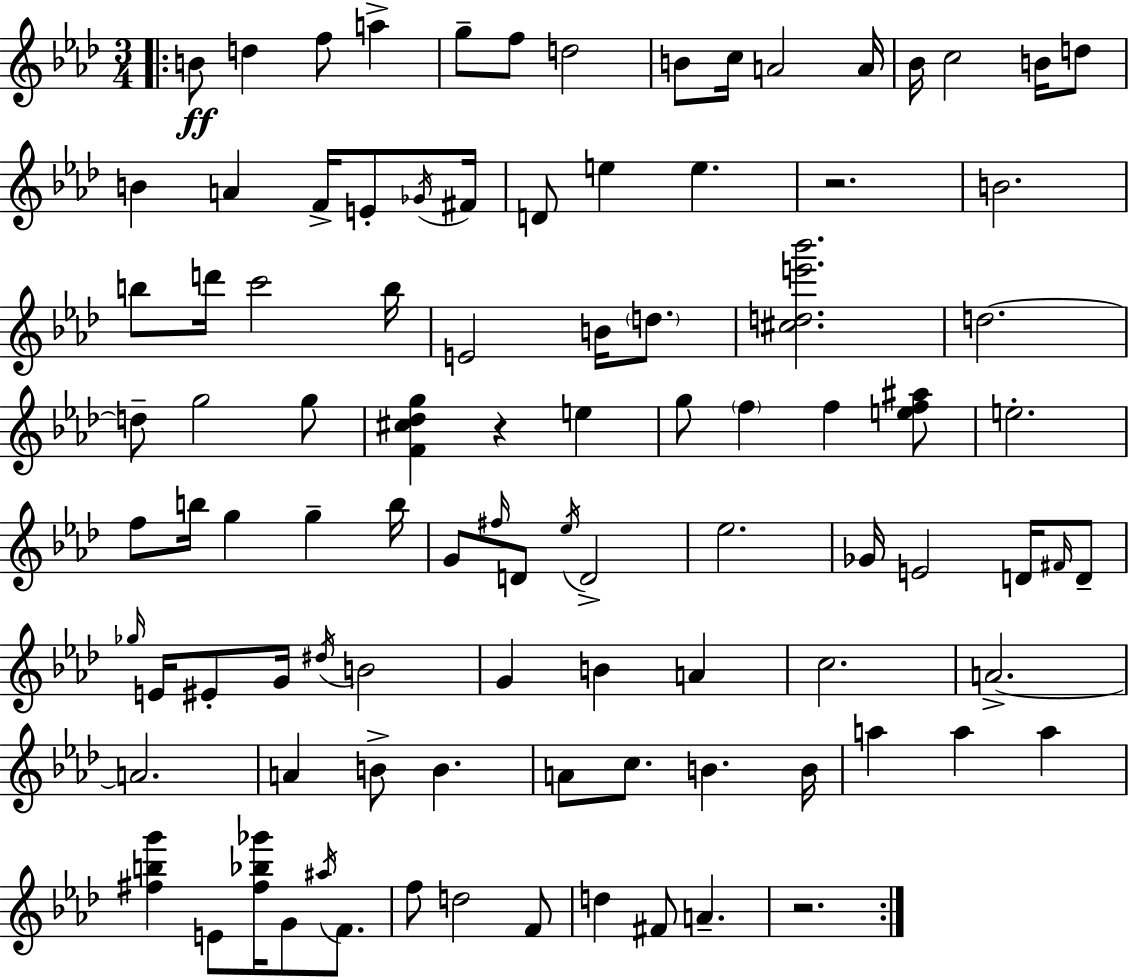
B4/e D5/q F5/e A5/q G5/e F5/e D5/h B4/e C5/s A4/h A4/s Bb4/s C5/h B4/s D5/e B4/q A4/q F4/s E4/e {Gb4/s} F#4/s D4/e E5/q E5/q. R/h. B4/h. B5/e D6/s C6/h B5/s E4/h B4/s D5/e. [C#5,D5,E6,Bb6]/h. D5/h. D5/e G5/h G5/e [F4,C#5,Db5,G5]/q R/q E5/q G5/e F5/q F5/q [E5,F5,A#5]/e E5/h. F5/e B5/s G5/q G5/q B5/s G4/e {F#5/s} D4/e {Eb5/s} D4/h Eb5/h. Gb4/s E4/h D4/s {F#4/s} D4/e {Gb5/s} E4/s E#4/e G4/s {D#5/s} B4/h G4/q B4/q A4/q C5/h. A4/h. A4/h. A4/q B4/e B4/q. A4/e C5/e. B4/q. B4/s A5/q A5/q A5/q [F#5,B5,G6]/q E4/e [F#5,Bb5,Gb6]/s G4/e {A#5/s} F4/e. F5/e D5/h F4/e D5/q F#4/e A4/q. R/h.